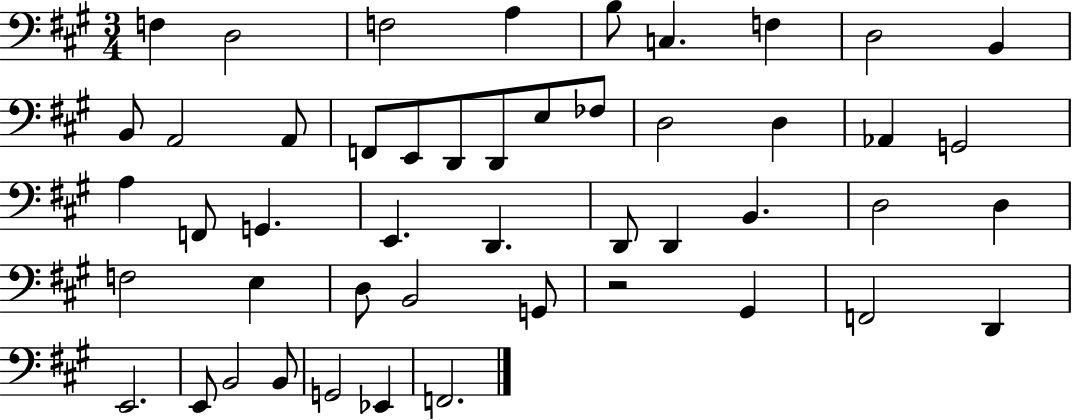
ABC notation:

X:1
T:
M:3/4
L:1/8
K:A clef=bass
=F,2 D,4 | =F,4 A,2 | B, =C,3 =F,2 | D,4 B,,2 |
B,, A,,4 A,, | =F,, E,, D,, D,, E, _F, | D,4 D,2 | _A,,2 =G,,4 |
A,2 =F,, =G,,3 | E,,3 D,,3 | D,, D,,2 B,,3 | D,4 D,2 |
=F,4 E,2 | D, B,,4 =G,, | z4 G,,2 | =F,,4 D,,2 |
E,,6 | E,, B,,4 B,, | =G,,4 _E,,2 | =F,,6 |]